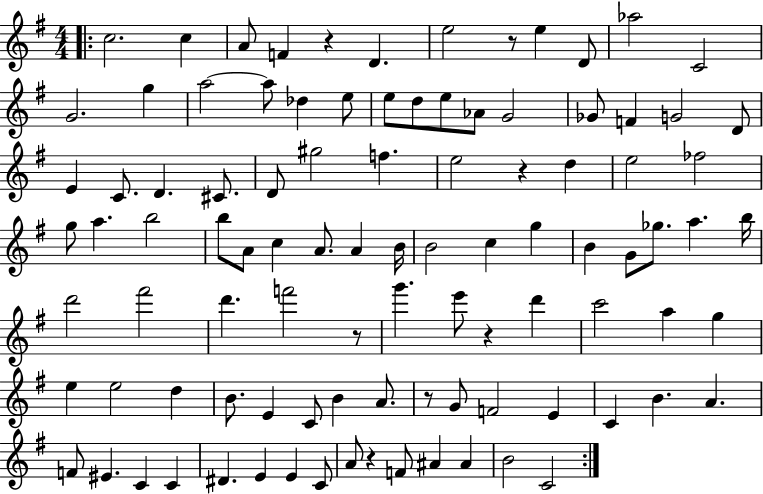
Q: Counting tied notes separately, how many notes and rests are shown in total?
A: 98